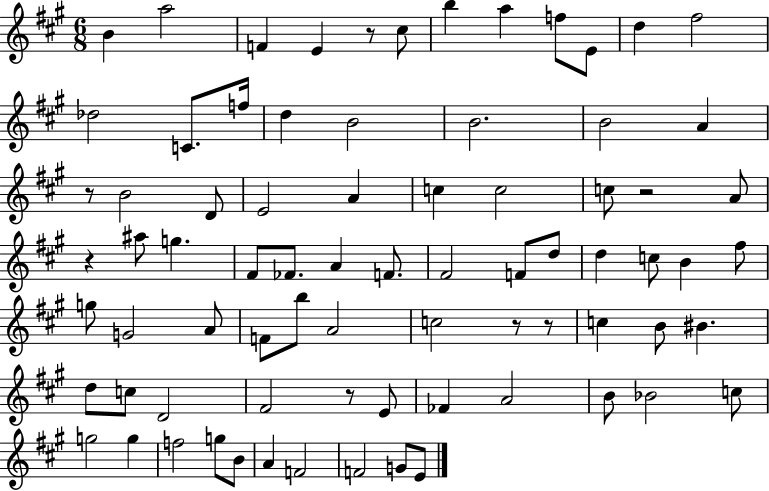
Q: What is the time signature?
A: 6/8